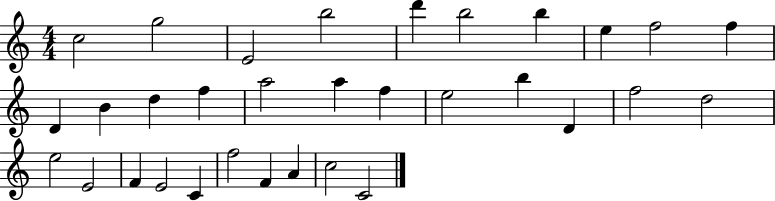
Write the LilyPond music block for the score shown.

{
  \clef treble
  \numericTimeSignature
  \time 4/4
  \key c \major
  c''2 g''2 | e'2 b''2 | d'''4 b''2 b''4 | e''4 f''2 f''4 | \break d'4 b'4 d''4 f''4 | a''2 a''4 f''4 | e''2 b''4 d'4 | f''2 d''2 | \break e''2 e'2 | f'4 e'2 c'4 | f''2 f'4 a'4 | c''2 c'2 | \break \bar "|."
}